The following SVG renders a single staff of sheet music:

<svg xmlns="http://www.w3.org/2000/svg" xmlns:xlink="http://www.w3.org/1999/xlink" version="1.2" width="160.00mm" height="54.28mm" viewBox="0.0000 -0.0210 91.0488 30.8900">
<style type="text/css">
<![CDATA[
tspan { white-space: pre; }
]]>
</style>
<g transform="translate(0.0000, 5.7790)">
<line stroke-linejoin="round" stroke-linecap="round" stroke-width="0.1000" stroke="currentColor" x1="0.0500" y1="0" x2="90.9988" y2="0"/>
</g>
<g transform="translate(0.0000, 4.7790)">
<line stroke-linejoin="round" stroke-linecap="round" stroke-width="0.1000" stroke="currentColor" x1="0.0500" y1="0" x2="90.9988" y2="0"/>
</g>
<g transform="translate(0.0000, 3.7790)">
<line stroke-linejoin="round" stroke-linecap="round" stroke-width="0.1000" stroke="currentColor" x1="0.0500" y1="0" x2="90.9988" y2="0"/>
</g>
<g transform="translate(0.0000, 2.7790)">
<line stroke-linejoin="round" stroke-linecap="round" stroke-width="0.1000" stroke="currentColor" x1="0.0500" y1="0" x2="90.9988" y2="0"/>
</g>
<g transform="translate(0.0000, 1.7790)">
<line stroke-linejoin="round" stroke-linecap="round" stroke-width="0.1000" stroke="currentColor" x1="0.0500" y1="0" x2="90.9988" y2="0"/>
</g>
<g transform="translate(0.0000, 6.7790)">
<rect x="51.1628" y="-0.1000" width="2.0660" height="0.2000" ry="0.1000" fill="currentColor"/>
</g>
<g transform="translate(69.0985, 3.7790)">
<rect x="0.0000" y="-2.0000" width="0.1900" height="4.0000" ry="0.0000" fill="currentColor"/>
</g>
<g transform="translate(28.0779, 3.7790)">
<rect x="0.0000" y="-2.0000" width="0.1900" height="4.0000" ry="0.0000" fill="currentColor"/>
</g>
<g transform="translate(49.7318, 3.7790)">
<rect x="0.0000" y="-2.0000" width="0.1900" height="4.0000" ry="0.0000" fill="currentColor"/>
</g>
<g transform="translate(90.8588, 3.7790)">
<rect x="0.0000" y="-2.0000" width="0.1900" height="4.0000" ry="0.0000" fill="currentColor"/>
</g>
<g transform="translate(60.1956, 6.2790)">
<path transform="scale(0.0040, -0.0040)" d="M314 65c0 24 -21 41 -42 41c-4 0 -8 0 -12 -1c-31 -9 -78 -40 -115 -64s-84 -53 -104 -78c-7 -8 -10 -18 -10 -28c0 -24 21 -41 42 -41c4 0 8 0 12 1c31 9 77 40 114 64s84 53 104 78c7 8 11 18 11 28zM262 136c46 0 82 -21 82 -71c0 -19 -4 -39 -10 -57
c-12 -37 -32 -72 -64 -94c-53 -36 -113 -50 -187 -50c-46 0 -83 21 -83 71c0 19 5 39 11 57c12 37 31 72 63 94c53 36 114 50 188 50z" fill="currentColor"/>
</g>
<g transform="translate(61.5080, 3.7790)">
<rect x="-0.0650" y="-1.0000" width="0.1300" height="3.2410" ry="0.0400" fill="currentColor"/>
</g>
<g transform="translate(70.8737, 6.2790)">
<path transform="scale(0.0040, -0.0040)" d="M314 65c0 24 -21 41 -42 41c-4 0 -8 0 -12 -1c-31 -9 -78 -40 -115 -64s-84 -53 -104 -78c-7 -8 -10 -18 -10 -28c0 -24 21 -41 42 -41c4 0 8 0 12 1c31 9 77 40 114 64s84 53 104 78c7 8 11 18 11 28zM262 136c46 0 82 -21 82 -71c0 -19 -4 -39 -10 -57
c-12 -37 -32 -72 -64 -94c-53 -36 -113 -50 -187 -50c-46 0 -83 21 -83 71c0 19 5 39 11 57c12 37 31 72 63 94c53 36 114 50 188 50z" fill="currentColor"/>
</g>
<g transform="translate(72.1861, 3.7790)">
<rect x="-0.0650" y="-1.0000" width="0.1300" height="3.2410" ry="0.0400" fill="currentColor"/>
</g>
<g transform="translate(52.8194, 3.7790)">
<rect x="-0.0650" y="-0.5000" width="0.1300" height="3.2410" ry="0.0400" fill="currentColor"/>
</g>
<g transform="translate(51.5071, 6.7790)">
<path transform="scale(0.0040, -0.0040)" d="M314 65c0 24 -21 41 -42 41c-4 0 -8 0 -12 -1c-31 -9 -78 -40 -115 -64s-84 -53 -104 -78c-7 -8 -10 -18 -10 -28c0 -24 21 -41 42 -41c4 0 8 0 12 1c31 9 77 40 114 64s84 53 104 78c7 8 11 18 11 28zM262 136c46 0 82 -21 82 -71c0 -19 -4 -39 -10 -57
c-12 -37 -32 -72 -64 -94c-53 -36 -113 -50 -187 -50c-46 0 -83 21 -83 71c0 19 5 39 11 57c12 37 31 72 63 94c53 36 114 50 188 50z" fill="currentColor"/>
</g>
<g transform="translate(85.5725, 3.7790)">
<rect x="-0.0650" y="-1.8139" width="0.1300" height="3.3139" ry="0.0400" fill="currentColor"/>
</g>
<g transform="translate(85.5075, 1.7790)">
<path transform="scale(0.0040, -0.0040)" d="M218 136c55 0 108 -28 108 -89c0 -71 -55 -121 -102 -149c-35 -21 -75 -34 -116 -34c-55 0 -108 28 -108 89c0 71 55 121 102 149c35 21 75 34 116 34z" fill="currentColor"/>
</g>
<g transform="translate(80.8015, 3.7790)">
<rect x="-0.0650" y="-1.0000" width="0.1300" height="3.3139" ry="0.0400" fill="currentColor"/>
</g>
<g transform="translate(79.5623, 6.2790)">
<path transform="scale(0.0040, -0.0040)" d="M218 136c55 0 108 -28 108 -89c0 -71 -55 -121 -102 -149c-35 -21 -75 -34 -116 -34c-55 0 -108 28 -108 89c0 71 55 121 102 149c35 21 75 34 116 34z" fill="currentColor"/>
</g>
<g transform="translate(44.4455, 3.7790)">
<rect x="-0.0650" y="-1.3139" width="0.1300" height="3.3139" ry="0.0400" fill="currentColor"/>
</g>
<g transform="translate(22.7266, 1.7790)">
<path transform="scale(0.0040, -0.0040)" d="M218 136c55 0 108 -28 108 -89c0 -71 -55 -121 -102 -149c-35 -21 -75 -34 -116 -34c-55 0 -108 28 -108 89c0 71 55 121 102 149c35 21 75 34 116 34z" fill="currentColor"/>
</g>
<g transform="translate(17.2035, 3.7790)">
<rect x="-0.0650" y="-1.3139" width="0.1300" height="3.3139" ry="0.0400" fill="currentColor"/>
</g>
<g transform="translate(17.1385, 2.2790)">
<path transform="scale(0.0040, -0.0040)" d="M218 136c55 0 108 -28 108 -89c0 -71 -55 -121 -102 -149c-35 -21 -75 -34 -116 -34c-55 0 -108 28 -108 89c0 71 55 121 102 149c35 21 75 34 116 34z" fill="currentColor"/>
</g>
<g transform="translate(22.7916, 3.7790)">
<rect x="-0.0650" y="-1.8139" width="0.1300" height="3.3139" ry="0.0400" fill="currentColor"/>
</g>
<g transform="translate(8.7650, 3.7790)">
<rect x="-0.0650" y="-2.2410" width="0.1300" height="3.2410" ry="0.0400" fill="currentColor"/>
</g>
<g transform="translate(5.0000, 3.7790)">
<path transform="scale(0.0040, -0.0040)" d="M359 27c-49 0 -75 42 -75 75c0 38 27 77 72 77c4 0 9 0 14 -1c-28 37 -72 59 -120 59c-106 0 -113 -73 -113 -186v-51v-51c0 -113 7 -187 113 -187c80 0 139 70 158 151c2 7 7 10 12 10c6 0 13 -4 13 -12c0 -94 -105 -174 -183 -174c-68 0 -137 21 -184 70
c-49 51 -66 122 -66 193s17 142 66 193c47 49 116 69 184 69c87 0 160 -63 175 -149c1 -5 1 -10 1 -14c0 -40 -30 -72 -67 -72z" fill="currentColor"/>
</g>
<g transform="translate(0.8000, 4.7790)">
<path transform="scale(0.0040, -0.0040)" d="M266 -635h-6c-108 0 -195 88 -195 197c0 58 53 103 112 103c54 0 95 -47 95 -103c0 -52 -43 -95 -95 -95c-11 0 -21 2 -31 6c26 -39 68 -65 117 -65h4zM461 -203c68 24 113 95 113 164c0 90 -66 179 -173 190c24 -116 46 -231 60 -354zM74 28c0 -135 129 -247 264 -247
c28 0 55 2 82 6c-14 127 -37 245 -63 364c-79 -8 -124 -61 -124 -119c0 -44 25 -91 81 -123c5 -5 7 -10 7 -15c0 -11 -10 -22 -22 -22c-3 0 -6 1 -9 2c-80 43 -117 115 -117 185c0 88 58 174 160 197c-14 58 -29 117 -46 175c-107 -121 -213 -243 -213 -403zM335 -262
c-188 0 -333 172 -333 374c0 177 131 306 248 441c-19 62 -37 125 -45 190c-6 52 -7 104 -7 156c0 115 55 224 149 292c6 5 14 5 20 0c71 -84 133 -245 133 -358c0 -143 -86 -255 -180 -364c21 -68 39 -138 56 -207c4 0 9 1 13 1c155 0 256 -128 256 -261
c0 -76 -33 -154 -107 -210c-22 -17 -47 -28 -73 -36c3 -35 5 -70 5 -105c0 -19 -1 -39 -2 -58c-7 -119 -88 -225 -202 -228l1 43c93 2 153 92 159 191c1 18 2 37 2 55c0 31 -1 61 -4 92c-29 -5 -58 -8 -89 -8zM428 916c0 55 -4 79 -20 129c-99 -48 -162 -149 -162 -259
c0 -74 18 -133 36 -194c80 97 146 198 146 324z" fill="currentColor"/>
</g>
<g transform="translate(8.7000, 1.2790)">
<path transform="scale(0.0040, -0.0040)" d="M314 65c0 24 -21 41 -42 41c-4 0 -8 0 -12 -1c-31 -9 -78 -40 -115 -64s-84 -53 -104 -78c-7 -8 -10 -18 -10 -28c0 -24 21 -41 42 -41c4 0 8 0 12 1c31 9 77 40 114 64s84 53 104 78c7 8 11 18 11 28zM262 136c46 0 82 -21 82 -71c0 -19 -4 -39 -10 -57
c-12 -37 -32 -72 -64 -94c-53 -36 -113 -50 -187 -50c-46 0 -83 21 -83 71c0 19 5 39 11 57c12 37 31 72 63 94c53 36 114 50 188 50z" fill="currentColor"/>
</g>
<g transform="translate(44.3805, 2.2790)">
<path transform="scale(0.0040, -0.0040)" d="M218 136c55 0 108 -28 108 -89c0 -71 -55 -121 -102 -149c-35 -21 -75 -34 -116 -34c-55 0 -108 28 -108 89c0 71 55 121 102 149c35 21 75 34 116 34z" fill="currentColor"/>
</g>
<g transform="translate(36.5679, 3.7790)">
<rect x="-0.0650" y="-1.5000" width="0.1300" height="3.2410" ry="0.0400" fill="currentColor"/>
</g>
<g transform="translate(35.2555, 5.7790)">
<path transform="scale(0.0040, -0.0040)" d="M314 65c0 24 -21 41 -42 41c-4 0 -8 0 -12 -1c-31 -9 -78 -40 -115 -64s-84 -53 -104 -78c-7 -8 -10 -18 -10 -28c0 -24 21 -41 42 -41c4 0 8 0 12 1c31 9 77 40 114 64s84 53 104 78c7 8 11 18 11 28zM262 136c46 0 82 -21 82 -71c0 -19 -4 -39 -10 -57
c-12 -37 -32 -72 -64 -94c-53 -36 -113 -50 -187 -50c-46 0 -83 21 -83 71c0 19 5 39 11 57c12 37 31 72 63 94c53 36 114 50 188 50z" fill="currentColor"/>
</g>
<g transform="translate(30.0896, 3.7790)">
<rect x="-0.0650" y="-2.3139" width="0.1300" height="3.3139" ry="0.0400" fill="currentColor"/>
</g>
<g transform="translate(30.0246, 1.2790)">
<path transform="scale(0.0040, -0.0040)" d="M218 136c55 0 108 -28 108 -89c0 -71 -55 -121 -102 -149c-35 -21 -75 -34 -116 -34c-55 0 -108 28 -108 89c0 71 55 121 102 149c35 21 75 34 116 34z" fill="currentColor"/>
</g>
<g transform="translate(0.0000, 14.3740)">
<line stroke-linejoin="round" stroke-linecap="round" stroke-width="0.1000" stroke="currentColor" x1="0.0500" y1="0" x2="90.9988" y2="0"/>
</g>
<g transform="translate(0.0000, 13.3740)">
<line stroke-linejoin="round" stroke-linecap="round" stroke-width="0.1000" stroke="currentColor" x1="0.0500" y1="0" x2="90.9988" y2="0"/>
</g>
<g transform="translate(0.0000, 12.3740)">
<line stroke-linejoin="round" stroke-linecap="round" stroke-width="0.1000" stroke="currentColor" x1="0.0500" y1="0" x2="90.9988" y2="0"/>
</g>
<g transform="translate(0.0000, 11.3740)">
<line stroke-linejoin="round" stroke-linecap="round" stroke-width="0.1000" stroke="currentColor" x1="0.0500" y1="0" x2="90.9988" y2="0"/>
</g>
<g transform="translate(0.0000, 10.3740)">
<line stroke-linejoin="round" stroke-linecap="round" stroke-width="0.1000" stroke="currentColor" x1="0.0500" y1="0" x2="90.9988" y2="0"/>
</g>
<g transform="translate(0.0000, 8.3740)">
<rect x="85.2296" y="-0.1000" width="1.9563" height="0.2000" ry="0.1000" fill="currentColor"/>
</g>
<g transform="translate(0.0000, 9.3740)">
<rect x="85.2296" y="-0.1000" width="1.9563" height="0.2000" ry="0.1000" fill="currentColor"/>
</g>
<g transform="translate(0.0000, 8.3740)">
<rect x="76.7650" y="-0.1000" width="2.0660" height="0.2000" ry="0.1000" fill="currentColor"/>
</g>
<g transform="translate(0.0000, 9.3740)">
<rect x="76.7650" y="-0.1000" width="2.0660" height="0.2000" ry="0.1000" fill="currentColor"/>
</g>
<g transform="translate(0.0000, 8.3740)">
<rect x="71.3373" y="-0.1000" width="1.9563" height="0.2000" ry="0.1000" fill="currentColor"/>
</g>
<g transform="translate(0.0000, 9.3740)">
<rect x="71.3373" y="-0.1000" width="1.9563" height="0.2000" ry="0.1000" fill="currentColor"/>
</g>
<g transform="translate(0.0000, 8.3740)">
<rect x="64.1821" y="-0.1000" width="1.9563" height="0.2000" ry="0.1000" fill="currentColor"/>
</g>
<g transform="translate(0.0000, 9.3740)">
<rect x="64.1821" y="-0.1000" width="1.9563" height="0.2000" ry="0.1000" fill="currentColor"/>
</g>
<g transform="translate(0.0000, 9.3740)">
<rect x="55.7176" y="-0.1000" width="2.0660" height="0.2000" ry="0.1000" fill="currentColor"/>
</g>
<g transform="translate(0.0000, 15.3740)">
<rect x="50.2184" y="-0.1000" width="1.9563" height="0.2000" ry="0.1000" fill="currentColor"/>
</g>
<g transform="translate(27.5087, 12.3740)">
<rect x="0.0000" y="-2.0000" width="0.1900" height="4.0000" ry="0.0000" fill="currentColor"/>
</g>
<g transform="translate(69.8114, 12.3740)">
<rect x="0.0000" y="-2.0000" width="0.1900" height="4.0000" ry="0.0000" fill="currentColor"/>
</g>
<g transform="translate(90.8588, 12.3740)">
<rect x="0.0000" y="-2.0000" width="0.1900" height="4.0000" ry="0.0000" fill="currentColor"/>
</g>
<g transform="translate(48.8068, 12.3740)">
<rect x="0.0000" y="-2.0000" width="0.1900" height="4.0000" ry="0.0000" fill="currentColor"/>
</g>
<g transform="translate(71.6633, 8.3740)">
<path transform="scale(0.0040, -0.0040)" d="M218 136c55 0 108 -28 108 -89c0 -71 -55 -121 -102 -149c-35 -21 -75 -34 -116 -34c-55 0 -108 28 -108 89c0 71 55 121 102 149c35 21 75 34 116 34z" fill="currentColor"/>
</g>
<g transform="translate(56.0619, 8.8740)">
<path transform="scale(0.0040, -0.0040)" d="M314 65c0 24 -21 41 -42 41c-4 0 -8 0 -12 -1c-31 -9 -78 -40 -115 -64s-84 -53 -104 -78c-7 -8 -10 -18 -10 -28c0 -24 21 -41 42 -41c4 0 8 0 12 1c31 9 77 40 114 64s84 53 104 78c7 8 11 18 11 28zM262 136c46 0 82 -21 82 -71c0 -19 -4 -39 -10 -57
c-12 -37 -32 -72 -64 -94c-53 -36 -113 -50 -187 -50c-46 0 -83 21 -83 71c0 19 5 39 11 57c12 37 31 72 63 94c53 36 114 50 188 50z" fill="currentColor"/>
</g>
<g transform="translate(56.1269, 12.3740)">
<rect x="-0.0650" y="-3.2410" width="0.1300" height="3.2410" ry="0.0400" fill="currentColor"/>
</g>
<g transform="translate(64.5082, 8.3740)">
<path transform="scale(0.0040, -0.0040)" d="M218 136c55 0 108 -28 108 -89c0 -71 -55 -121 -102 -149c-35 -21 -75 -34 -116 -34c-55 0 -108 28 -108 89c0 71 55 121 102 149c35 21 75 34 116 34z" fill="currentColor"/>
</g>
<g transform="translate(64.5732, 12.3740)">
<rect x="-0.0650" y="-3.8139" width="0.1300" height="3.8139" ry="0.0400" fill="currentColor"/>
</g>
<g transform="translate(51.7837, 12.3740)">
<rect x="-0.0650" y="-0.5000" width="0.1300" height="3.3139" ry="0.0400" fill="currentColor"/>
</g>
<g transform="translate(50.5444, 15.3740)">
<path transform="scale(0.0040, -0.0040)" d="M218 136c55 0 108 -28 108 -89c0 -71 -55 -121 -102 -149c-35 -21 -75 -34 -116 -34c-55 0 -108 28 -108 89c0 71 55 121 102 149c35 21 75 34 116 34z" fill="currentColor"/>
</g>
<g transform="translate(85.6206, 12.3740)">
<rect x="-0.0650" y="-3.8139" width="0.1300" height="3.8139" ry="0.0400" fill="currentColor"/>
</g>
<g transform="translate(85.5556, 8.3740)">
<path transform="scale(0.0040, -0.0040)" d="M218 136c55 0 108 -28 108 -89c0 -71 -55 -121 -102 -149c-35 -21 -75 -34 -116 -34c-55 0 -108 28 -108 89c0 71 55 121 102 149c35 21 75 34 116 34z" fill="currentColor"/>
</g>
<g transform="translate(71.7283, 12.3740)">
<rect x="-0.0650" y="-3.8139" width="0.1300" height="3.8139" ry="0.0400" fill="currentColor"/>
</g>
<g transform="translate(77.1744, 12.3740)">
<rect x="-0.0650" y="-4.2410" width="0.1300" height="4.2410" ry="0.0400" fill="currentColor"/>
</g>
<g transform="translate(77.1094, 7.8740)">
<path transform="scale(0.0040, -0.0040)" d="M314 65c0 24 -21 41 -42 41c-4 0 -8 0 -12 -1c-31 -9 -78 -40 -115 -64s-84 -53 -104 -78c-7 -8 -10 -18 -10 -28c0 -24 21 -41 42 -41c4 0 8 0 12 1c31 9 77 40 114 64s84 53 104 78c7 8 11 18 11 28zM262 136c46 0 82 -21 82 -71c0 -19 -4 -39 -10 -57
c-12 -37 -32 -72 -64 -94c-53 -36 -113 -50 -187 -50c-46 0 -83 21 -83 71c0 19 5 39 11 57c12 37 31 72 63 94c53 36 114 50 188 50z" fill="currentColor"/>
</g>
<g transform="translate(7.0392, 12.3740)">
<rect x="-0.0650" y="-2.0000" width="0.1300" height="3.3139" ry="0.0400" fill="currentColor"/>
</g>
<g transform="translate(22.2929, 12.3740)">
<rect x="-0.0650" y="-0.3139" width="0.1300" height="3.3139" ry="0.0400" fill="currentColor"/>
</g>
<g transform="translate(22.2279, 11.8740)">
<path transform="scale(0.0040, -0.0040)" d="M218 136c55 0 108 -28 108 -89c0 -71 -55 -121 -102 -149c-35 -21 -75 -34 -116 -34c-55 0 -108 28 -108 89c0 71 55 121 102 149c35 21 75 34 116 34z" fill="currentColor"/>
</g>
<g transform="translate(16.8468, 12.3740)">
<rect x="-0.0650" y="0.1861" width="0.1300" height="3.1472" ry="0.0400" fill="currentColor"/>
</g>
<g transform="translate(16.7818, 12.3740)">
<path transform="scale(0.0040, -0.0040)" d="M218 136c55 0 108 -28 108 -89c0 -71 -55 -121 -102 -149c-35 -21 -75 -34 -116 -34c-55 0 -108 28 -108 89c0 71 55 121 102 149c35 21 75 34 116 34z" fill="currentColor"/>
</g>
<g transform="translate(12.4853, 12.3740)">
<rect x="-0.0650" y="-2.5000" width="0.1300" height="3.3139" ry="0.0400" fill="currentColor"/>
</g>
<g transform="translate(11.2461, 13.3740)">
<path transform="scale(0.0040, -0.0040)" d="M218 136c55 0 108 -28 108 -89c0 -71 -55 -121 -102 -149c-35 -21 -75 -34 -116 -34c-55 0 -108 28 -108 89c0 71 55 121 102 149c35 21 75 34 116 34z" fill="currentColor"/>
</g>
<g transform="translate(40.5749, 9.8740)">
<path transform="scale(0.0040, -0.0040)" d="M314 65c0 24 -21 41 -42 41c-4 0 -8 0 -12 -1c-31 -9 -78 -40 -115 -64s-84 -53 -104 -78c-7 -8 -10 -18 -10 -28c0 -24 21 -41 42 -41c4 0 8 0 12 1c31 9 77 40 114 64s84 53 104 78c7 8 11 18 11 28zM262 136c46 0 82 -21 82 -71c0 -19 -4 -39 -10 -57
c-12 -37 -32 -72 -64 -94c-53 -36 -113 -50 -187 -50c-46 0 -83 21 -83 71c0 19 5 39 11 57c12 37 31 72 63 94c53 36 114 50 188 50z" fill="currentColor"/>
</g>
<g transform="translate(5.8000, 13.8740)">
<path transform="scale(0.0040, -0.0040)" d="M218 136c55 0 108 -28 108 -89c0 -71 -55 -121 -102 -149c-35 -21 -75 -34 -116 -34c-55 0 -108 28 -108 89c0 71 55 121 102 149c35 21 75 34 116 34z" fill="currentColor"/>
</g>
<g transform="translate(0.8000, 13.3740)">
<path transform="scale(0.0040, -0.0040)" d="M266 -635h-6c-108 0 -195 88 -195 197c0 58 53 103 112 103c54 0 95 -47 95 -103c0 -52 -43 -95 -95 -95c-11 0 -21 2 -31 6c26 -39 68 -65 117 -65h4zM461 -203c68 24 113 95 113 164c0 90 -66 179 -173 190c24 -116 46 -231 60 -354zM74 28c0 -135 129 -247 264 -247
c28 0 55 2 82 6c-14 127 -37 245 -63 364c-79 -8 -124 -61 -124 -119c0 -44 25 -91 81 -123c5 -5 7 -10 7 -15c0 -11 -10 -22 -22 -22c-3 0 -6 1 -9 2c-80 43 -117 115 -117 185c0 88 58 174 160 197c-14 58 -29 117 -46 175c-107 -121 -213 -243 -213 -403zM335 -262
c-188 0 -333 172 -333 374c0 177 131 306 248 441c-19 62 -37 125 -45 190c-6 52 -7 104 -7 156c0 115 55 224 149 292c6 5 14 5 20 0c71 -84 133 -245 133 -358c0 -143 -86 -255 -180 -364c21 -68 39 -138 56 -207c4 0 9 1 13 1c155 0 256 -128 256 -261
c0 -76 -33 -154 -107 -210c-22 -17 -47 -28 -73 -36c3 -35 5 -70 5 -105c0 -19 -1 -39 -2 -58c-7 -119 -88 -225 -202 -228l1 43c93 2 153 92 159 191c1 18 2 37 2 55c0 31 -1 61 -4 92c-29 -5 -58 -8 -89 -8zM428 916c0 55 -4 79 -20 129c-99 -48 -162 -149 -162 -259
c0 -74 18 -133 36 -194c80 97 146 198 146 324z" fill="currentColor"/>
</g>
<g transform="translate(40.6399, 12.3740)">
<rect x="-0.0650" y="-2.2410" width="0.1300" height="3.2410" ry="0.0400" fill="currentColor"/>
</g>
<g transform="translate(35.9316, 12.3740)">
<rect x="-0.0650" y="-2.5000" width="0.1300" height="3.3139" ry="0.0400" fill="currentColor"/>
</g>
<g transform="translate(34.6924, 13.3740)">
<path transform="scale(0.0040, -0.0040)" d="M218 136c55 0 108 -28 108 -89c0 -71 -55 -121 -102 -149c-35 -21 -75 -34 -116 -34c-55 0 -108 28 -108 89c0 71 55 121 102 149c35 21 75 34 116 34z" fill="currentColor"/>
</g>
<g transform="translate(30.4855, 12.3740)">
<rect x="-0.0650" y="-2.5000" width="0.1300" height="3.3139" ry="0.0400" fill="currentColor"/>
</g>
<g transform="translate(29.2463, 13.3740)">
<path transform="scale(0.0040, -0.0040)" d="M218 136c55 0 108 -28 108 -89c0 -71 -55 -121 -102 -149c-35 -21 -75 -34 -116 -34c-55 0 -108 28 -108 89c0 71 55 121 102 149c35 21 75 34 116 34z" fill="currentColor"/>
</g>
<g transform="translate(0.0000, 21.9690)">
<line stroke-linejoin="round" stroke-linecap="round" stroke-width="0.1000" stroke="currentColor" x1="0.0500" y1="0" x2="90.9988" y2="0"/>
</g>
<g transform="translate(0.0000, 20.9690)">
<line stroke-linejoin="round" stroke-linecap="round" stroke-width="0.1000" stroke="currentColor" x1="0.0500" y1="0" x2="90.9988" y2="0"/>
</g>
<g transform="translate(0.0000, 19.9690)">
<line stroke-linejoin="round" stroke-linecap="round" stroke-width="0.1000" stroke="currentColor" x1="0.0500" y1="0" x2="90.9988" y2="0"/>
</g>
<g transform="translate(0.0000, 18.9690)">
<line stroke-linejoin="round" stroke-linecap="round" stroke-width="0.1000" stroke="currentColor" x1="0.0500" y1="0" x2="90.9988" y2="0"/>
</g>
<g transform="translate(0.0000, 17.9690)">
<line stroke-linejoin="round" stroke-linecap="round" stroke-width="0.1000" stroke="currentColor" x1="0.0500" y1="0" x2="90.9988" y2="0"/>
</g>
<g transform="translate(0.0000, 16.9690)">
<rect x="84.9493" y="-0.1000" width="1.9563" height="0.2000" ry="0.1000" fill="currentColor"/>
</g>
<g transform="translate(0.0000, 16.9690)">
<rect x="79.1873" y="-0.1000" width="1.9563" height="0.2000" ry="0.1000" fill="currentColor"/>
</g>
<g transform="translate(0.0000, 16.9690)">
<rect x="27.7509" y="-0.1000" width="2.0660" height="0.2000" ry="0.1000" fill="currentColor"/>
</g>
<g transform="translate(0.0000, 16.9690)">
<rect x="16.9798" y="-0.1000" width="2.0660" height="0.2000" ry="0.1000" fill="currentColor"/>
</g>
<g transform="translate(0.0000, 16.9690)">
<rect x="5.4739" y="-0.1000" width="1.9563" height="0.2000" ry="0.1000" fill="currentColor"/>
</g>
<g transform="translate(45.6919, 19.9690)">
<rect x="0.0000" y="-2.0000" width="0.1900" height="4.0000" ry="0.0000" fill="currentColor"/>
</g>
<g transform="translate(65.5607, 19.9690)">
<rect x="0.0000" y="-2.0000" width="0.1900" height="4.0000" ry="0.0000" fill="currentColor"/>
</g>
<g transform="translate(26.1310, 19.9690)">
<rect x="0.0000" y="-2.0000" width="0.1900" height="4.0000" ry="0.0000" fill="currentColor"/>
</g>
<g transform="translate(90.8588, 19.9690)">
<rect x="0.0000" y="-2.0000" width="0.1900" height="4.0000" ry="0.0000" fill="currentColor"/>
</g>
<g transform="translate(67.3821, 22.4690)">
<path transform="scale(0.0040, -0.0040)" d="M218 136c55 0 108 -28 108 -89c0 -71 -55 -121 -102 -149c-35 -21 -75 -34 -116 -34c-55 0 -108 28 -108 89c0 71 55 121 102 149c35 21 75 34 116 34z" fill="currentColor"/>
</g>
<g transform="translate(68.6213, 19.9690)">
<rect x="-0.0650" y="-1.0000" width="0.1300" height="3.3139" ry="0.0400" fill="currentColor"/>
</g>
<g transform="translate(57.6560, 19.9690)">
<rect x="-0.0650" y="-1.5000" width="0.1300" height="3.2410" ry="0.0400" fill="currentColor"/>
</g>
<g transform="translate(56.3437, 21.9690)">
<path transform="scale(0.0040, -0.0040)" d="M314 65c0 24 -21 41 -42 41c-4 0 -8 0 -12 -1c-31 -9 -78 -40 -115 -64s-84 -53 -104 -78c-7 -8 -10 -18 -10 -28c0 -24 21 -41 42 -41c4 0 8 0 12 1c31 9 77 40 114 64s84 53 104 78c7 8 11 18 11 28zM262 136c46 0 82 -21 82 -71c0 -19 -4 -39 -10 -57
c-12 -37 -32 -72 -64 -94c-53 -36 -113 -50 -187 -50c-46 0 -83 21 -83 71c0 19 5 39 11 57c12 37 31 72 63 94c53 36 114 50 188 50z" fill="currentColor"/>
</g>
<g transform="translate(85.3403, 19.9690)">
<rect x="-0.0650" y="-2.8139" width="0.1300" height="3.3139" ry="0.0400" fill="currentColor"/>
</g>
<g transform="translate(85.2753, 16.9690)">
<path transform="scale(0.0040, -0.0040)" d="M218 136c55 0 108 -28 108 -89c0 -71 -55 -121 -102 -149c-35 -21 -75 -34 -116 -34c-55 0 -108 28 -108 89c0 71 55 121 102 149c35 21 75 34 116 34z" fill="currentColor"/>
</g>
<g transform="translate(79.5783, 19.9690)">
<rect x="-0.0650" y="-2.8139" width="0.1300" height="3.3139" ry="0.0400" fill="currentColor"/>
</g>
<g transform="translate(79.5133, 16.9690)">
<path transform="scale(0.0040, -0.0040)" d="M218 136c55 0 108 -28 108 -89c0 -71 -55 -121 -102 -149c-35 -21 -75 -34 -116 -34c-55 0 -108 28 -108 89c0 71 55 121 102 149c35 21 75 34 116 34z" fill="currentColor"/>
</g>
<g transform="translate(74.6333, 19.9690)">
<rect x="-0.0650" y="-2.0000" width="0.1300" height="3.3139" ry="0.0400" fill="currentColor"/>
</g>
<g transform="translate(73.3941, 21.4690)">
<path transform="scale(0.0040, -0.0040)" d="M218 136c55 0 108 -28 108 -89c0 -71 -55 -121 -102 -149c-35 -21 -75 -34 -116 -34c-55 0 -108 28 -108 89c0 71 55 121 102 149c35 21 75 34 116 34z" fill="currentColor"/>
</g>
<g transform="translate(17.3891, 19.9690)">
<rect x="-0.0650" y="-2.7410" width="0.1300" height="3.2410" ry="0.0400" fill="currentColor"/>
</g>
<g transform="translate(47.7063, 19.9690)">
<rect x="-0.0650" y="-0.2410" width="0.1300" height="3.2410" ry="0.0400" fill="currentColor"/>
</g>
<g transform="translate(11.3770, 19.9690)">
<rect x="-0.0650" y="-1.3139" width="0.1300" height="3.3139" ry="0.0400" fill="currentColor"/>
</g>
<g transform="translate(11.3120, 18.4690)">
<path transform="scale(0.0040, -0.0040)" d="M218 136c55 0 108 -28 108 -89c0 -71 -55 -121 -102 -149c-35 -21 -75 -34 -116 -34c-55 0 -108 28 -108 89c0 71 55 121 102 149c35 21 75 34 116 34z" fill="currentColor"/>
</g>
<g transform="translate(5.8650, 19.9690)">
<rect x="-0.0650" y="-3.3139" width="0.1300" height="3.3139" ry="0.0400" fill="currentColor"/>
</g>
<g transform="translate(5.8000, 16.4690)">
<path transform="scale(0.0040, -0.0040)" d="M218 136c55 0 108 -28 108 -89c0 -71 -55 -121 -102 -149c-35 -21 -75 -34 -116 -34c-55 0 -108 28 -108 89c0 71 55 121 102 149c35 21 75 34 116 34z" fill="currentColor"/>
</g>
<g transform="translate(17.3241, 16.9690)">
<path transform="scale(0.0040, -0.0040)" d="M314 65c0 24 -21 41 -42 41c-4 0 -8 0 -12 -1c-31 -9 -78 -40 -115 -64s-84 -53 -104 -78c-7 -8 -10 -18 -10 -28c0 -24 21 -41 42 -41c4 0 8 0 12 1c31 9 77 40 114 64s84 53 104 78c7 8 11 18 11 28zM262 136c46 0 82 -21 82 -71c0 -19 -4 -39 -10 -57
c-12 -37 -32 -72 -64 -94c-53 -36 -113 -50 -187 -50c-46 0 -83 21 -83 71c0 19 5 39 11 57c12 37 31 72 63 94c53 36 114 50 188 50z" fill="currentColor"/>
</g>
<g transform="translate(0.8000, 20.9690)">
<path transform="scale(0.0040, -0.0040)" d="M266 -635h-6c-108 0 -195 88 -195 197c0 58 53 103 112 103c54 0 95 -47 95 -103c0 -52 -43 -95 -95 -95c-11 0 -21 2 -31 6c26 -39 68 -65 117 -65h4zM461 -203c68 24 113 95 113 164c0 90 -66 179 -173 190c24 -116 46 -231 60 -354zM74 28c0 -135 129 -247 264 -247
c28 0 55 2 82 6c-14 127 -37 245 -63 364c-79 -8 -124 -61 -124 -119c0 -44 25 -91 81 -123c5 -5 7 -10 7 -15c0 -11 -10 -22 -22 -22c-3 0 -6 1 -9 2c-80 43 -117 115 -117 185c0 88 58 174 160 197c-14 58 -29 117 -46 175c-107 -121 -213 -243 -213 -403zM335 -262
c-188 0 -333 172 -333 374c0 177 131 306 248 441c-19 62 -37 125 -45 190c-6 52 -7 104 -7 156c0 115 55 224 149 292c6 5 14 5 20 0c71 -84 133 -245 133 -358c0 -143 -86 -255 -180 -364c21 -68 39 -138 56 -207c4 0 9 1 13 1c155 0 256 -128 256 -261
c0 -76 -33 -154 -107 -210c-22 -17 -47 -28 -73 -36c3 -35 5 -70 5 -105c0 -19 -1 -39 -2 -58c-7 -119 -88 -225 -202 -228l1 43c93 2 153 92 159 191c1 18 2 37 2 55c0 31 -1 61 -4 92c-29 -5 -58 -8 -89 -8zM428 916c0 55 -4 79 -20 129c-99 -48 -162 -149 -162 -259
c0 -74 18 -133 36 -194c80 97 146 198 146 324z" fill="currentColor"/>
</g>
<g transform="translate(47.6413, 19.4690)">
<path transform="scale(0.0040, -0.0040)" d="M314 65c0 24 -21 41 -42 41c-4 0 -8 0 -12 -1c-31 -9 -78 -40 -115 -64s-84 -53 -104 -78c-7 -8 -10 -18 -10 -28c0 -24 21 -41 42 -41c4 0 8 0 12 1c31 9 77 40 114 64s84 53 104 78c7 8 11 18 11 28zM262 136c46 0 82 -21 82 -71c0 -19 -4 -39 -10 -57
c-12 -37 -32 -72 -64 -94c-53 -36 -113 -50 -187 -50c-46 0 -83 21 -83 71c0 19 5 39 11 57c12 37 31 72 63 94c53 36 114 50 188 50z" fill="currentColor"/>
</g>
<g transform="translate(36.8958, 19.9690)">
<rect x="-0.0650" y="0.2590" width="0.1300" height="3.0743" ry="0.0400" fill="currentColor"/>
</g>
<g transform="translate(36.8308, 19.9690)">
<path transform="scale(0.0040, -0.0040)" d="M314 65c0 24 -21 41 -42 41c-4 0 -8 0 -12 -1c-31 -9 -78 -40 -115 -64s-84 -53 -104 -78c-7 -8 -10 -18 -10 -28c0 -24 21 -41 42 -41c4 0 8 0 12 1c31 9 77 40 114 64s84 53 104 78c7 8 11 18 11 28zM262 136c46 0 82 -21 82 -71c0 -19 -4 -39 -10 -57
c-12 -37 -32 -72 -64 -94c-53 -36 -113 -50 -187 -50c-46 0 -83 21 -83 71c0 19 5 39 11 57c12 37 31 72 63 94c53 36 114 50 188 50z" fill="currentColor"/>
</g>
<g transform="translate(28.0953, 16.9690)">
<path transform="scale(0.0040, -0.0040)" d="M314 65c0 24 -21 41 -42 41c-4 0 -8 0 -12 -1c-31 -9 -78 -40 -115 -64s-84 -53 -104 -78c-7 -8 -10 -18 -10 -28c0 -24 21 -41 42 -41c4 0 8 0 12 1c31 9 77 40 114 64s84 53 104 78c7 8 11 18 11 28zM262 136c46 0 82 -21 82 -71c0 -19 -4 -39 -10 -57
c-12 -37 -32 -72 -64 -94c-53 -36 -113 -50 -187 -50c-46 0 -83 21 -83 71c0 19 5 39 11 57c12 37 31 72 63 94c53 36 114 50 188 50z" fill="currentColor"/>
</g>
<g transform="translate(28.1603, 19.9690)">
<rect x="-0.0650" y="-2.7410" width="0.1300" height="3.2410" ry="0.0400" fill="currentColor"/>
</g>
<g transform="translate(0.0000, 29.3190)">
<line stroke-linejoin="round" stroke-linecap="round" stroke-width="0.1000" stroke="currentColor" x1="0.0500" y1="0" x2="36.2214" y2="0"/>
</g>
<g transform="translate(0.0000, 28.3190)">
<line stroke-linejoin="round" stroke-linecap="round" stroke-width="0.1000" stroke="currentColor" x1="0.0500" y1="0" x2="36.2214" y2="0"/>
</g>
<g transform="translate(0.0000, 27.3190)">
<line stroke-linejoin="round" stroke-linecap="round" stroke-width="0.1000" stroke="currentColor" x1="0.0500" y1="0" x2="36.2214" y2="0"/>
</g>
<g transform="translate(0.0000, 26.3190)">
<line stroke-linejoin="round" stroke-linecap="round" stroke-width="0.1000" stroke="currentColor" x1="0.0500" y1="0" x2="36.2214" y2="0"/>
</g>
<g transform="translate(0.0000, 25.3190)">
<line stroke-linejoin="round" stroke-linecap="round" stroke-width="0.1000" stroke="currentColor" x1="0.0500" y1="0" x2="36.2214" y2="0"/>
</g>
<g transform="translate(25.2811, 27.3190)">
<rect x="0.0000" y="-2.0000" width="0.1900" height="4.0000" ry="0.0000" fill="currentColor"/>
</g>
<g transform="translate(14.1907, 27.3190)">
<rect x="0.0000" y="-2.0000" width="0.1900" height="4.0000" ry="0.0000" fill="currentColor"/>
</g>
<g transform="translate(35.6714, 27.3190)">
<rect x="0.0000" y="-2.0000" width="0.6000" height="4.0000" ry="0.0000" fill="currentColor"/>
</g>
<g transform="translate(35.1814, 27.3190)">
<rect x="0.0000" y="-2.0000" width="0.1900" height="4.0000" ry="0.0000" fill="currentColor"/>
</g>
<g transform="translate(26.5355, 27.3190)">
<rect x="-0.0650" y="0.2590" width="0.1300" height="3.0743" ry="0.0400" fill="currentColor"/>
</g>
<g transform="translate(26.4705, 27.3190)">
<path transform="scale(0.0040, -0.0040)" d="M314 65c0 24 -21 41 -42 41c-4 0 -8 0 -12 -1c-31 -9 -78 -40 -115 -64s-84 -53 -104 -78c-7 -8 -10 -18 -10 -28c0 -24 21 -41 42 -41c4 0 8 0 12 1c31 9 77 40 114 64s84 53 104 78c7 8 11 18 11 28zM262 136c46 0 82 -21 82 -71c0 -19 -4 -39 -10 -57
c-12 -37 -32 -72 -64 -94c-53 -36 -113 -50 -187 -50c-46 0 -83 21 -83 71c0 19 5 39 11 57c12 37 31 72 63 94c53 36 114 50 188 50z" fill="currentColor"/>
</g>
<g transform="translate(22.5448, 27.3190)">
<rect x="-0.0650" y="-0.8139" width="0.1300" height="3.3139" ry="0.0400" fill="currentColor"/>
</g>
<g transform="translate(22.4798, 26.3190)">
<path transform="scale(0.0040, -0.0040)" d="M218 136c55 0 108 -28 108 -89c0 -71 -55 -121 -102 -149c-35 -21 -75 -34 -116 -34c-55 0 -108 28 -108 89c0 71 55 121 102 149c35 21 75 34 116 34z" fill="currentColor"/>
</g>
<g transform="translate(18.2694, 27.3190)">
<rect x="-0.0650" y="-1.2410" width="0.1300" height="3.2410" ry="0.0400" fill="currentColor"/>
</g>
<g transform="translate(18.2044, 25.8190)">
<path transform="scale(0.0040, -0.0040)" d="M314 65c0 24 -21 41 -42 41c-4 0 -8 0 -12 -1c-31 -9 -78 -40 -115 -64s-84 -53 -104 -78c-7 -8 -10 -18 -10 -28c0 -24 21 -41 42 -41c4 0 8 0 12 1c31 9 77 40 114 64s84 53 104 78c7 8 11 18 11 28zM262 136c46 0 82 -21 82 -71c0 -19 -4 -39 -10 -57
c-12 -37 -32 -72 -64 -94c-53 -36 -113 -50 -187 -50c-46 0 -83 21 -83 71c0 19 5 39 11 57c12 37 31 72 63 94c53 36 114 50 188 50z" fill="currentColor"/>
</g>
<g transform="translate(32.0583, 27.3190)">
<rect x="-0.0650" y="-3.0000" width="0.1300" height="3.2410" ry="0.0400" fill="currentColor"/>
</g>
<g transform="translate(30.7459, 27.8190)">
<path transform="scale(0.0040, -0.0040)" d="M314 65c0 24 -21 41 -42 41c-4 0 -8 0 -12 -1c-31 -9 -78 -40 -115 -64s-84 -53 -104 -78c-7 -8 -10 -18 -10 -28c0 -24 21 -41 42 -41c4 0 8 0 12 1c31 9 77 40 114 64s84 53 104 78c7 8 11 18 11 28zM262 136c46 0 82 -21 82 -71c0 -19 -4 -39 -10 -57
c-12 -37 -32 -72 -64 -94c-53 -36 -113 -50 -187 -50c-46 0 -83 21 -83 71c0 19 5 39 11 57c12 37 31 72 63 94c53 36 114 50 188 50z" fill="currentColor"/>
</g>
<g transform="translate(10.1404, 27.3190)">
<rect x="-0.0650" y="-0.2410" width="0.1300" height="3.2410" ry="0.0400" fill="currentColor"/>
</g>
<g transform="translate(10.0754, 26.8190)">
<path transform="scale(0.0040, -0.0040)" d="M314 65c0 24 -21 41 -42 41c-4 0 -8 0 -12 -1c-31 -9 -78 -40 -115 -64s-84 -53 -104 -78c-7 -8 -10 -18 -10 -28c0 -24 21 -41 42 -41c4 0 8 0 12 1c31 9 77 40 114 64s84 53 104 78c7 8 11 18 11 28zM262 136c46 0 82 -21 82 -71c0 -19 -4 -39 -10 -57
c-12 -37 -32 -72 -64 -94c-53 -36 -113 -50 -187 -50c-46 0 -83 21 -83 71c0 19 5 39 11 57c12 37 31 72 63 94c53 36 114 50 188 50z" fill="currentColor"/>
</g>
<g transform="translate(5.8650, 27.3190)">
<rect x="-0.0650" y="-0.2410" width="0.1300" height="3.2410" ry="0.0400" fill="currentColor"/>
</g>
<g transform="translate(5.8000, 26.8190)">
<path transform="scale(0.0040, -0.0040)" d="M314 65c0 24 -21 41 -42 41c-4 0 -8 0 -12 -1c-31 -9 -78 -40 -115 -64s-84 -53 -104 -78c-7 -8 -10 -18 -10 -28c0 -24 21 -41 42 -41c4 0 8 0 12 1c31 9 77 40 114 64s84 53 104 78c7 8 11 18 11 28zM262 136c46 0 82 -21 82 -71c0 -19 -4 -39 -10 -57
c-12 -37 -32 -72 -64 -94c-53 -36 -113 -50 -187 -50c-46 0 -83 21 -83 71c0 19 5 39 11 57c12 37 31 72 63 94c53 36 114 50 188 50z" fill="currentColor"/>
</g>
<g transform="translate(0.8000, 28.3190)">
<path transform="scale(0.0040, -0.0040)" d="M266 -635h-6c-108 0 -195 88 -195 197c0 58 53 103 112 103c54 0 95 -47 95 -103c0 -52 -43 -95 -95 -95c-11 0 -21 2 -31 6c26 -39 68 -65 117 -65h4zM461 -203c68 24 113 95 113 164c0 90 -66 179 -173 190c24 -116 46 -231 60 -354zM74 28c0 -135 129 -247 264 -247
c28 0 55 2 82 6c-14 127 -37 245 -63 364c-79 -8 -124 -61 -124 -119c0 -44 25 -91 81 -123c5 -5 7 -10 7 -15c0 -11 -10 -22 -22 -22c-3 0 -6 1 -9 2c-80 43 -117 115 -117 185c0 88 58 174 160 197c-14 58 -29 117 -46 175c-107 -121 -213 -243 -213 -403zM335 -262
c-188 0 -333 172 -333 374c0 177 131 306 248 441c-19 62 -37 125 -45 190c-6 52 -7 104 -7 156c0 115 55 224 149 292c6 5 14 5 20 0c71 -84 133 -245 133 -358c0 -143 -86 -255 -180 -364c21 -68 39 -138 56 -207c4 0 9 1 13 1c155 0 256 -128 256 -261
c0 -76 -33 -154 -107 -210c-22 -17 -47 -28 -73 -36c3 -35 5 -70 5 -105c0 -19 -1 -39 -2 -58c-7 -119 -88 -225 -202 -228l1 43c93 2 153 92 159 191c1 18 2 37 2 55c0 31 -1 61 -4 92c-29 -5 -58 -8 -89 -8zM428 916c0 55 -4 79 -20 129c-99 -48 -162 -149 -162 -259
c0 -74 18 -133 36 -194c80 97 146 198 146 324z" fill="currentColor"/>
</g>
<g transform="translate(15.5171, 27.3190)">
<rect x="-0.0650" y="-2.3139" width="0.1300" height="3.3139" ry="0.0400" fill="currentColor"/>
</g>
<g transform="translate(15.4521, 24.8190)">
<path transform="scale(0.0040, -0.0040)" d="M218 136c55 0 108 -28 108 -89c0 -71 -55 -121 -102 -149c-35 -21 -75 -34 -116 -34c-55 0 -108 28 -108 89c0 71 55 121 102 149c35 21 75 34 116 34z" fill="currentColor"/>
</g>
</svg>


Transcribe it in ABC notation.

X:1
T:
M:C
L:1/8
K:C
g4 e2 f2 | g2 E4 e2 | C4 D4 | D4 D2 f2 |
F2 G2 B2 c2 | G2 G2 g4 | C2 b4 c'2 | c'2 d'4 c'2 |
b2 e2 a4 | a4 B4 | c4 E4 | D2 F2 a2 a2 |
c4 c4 | g2 e4 d2 | B4 A4 |]